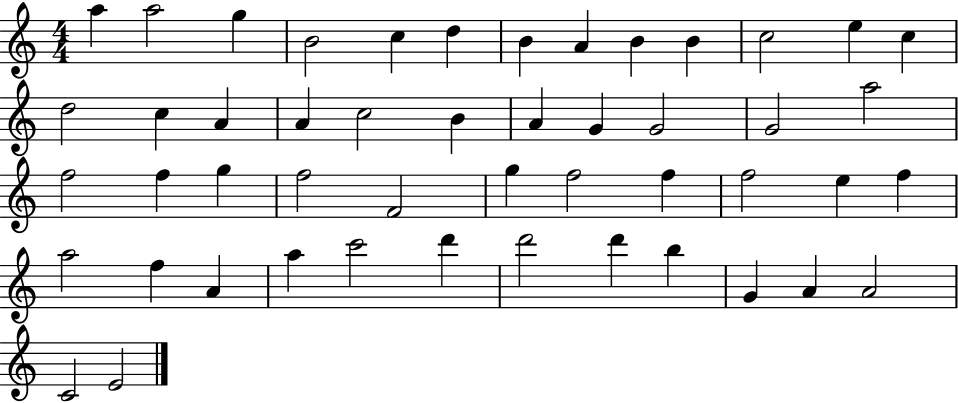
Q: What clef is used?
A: treble